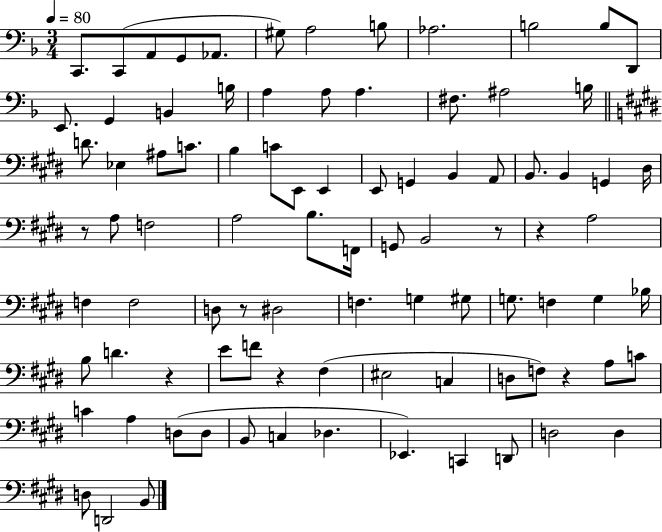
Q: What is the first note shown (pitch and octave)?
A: C2